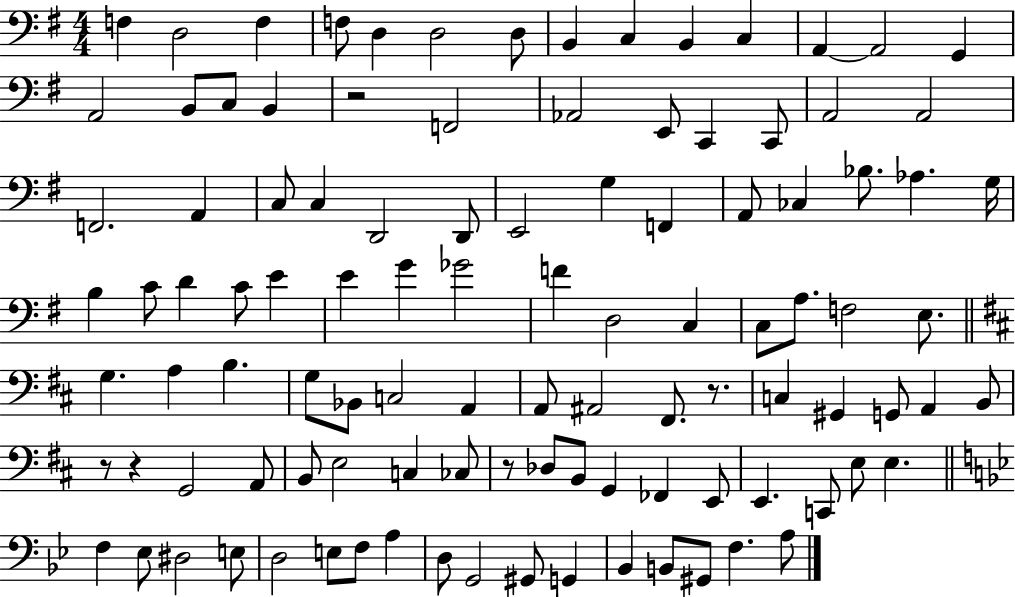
X:1
T:
M:4/4
L:1/8
K:G clef=bass
=F,2 D,4 =F,2 | =F, D,2 D,4 D, | B,,2 C,2 B,,2 C,2 | A,,2- A,,4 G,,2 |
A,,4 B,, C, B,,2 | z4 =F,,4 | _A,,4 E,, C,,2 C,, | A,,4 A,,4 |
=F,,6 A,,2 | C, C,2 D,,4 D,, | E,,4 G,2 =F,,2 | A,, _C,2 _B,3/2 _A,3 G,/2 |
B,2 C D2 C E2 | E2 G2 _G4 | =F2 D,4 C,2 | C, A,3/2 =F,4 E,3/2 ||
K:D clef=bass
G,3 A,2 B,3 | G, _B,, =C,4 A,,2 | A,, ^A,,4 F,,3/2 z3/2 | =C,2 ^G,,2 =G,, A,,2 B,, |
z z2 G,,4 A,, | B,, E,4 =C,2 _C, | z _D, B,, G,,2 _F,,2 E,, | E,,3 =C,, E, E,3 ||
K:Bb clef=bass
F,2 E, ^D,4 =E, | D,4 =E, F, A,2 | D, G,,4 ^G,, =G,,2 | B,,2 =B,, ^G,, F,3 A, |]